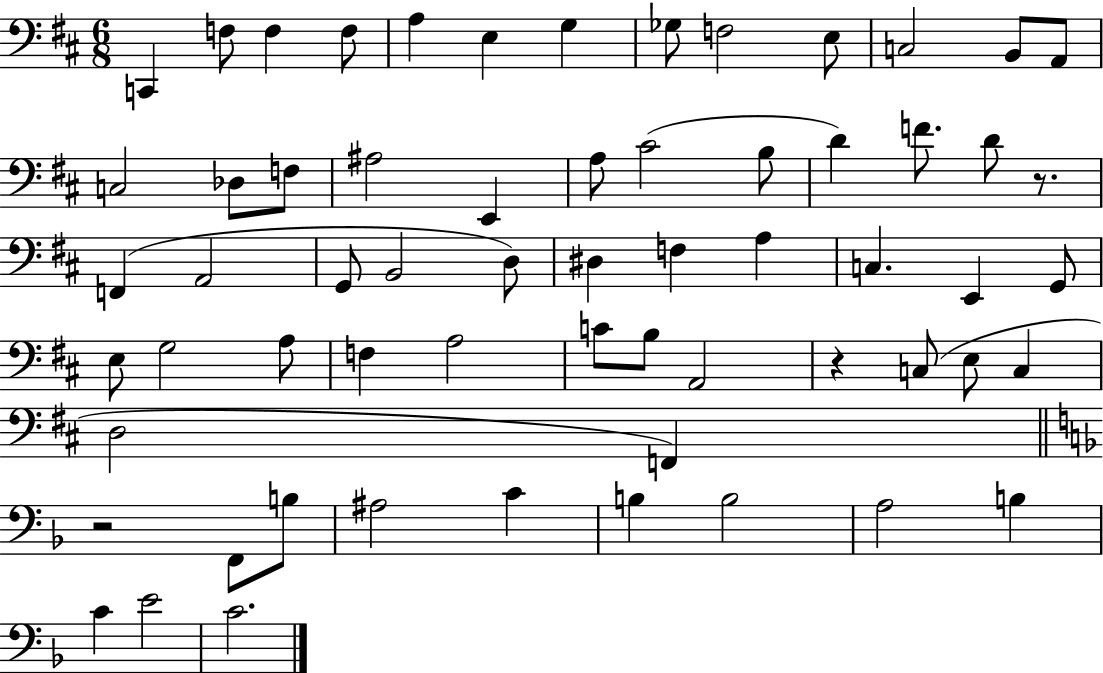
X:1
T:
M:6/8
L:1/8
K:D clef=bass
=C,,2 =F, =F,2 =F, | A,2 E,2 G,2 | _G, =F,4 E, | =C,4 B,, A,, |
=C,4 _D, =F, | ^A,4 E,,2 | A, (C4 B, | D2) =F3/2 D z3/2 |
(=F,,2 A,,4 | G,, B,,4 D,) | ^D,2 =F,2 A,2 | =C,3 E,,2 G,, |
E, G,4 A, | =F,2 A,4 | =C B, A,,4 | z2 (=C, E, =C,2 |
D,4 =F,,2) ||
K:Dm clef=bass
z4 F,, =B, | ^A,4 C2 | =B,2 =B,4 | A,4 =B,2 |
C2 E4 | C6 |]